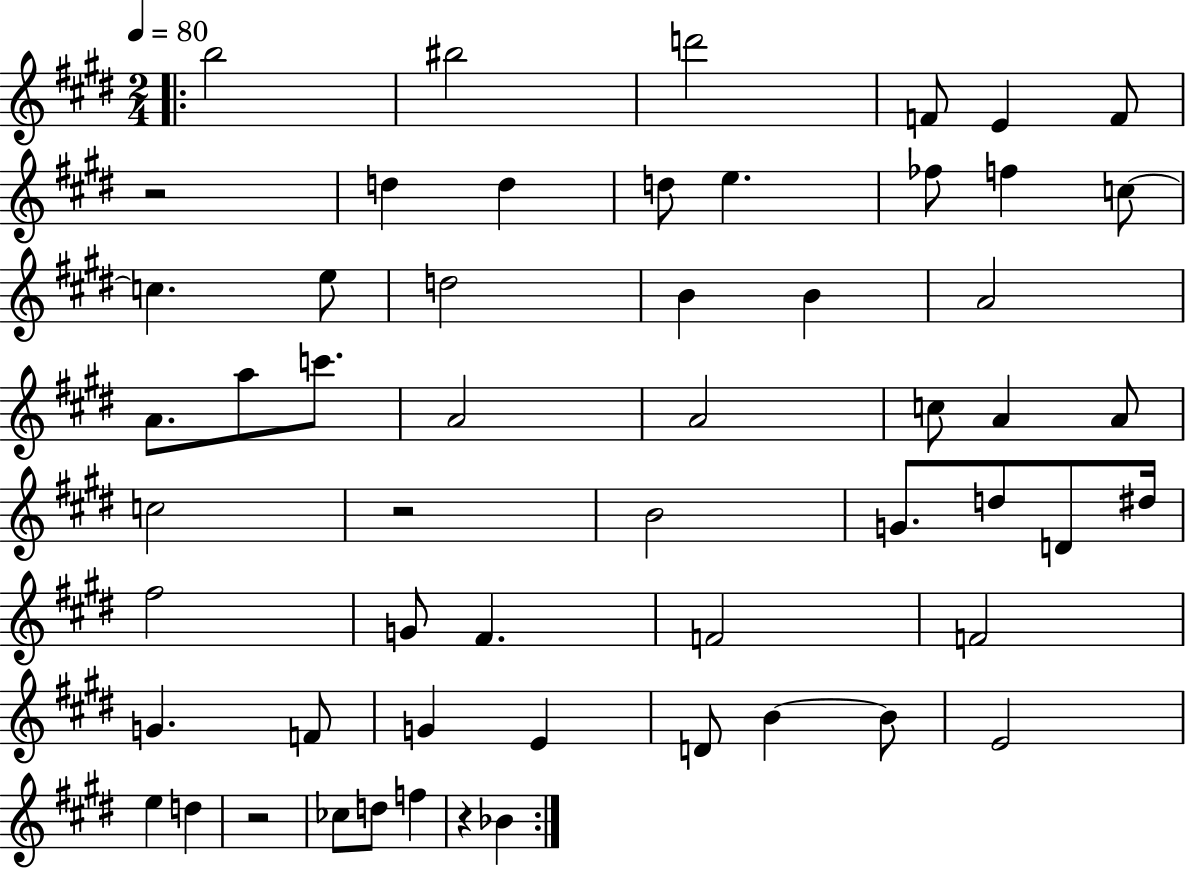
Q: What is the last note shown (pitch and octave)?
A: Bb4